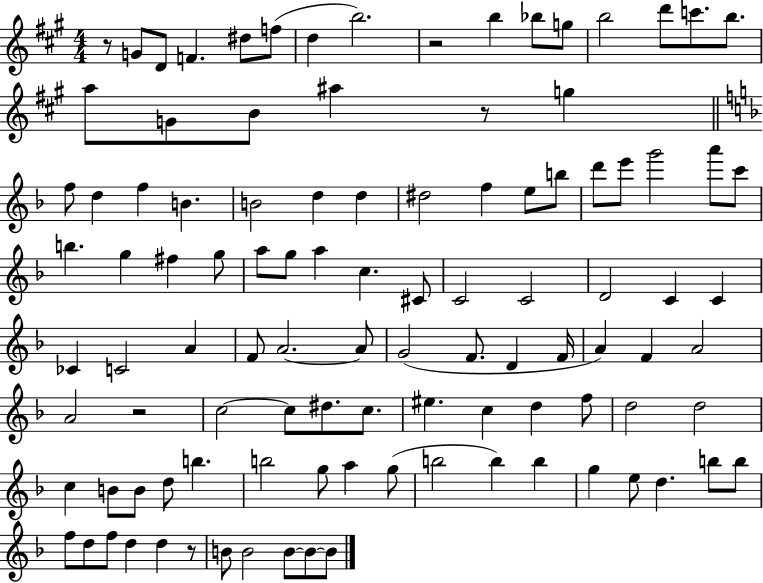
{
  \clef treble
  \numericTimeSignature
  \time 4/4
  \key a \major
  r8 g'8 d'8 f'4. dis''8 f''8( | d''4 b''2.) | r2 b''4 bes''8 g''8 | b''2 d'''8 c'''8. b''8. | \break a''8 g'8 b'8 ais''4 r8 g''4 | \bar "||" \break \key f \major f''8 d''4 f''4 b'4. | b'2 d''4 d''4 | dis''2 f''4 e''8 b''8 | d'''8 e'''8 g'''2 a'''8 c'''8 | \break b''4. g''4 fis''4 g''8 | a''8 g''8 a''4 c''4. cis'8 | c'2 c'2 | d'2 c'4 c'4 | \break ces'4 c'2 a'4 | f'8 a'2.~ a'8 | g'2( f'8. d'4 f'16 | a'4) f'4 a'2 | \break a'2 r2 | c''2~ c''8 dis''8. c''8. | eis''4. c''4 d''4 f''8 | d''2 d''2 | \break c''4 b'8 b'8 d''8 b''4. | b''2 g''8 a''4 g''8( | b''2 b''4) b''4 | g''4 e''8 d''4. b''8 b''8 | \break f''8 d''8 f''8 d''4 d''4 r8 | b'8 b'2 b'8~ b'8~ b'8 | \bar "|."
}